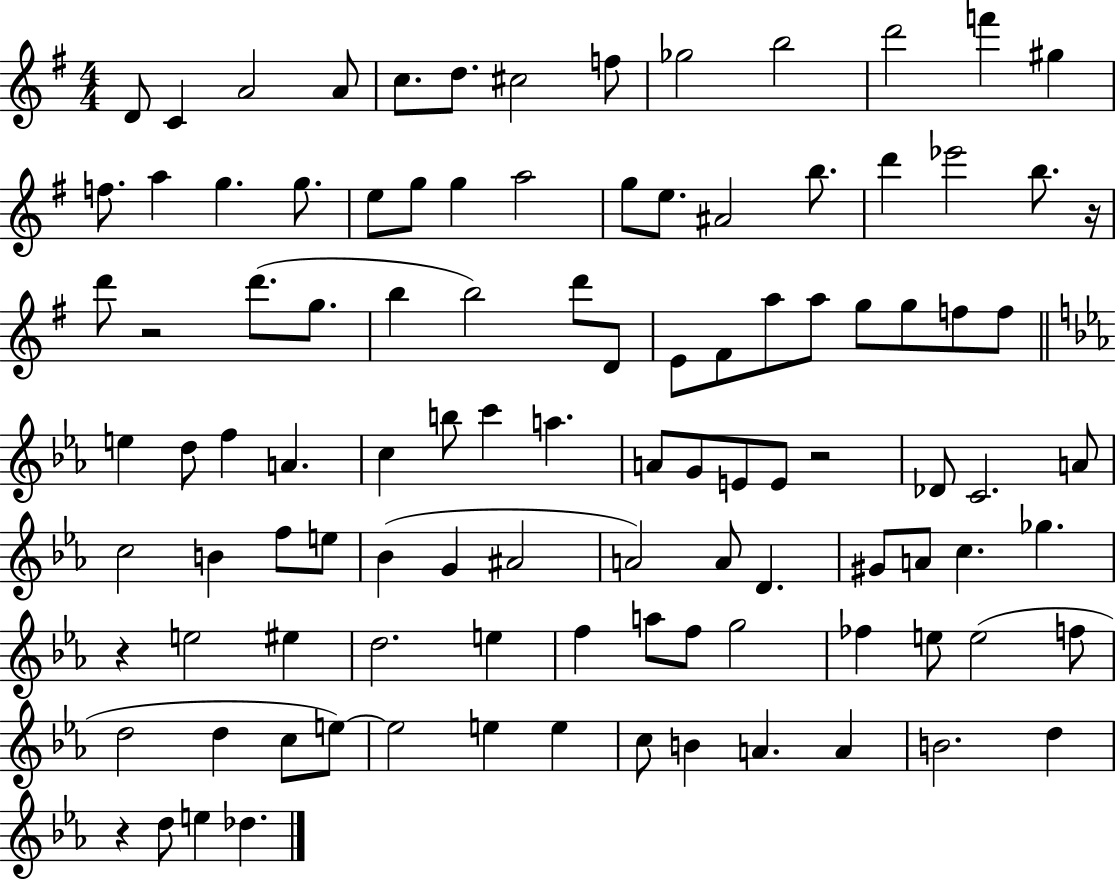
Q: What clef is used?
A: treble